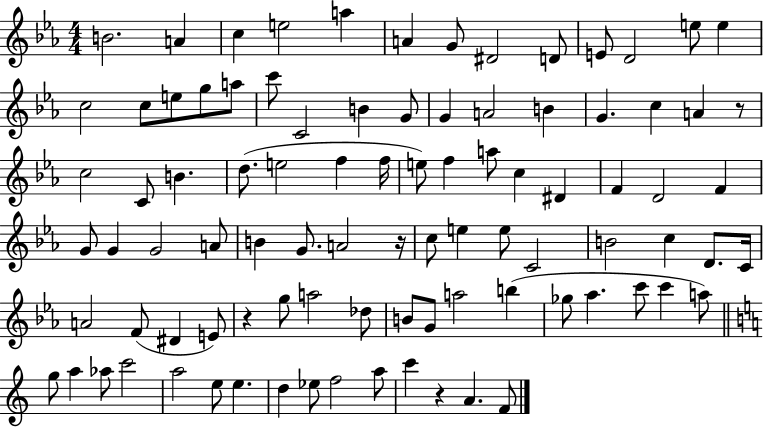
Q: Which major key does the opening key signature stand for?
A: Eb major